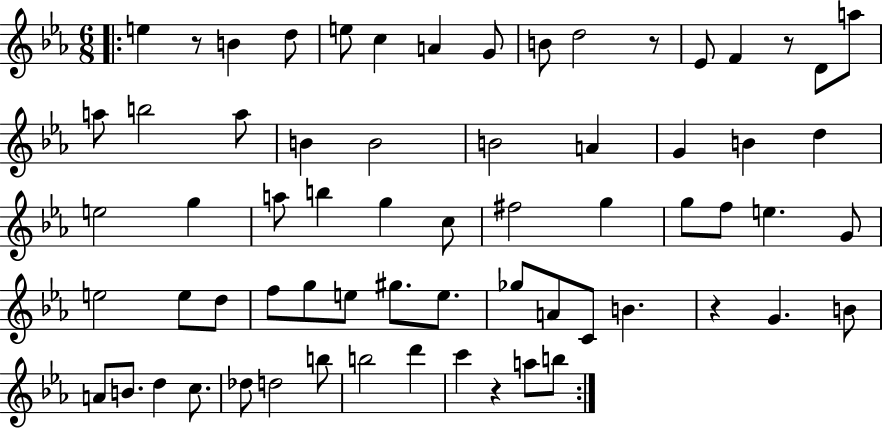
E5/q R/e B4/q D5/e E5/e C5/q A4/q G4/e B4/e D5/h R/e Eb4/e F4/q R/e D4/e A5/e A5/e B5/h A5/e B4/q B4/h B4/h A4/q G4/q B4/q D5/q E5/h G5/q A5/e B5/q G5/q C5/e F#5/h G5/q G5/e F5/e E5/q. G4/e E5/h E5/e D5/e F5/e G5/e E5/e G#5/e. E5/e. Gb5/e A4/e C4/e B4/q. R/q G4/q. B4/e A4/e B4/e. D5/q C5/e. Db5/e D5/h B5/e B5/h D6/q C6/q R/q A5/e B5/e